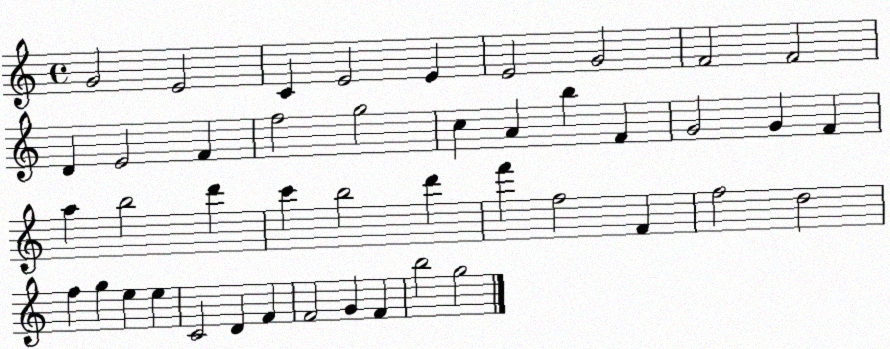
X:1
T:
M:C
L:1/8
K:C
G4 E4 | C2 E4 E2 | E4 G4 | F4 F4 |
D2 E4 F2 | f4 g4 | c2 A2 b2 F2 | G4 G2 F2 |
a2 b4 d'2 | c'2 b4 d'2 | f'2 f4 F2 | f4 d4 |
f2 g2 e2 e2 | C4 D2 F2 | F4 G2 F2 | b4 g4 |]